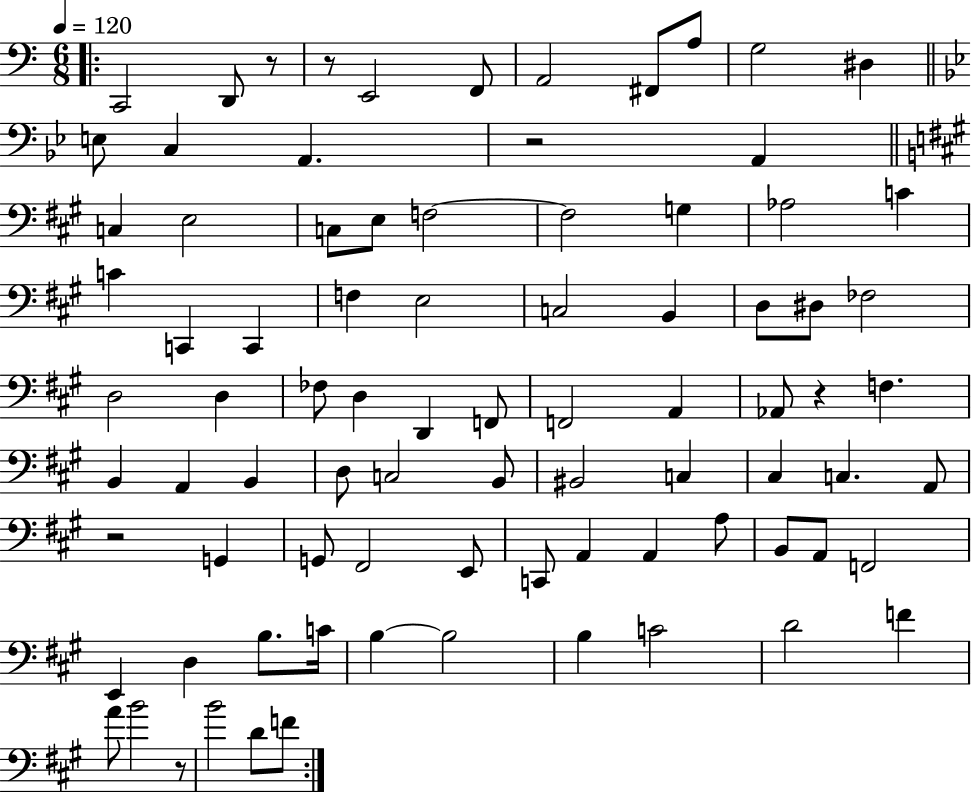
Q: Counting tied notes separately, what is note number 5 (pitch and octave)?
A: A2